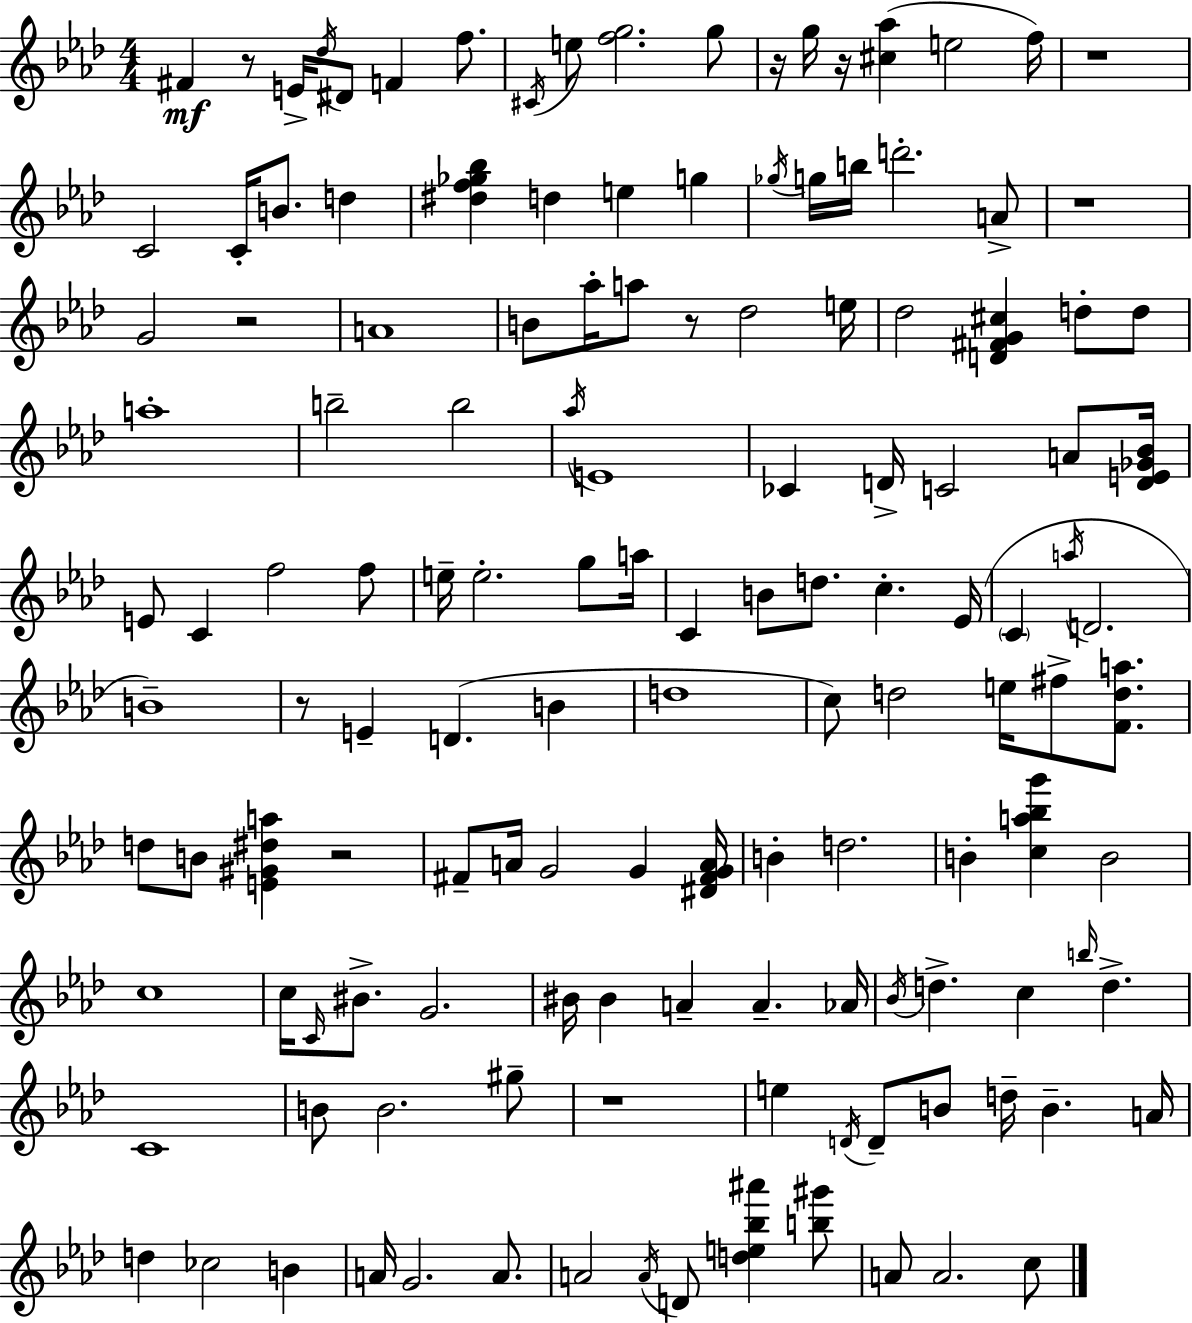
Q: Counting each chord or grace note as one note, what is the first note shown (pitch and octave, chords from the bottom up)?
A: F#4